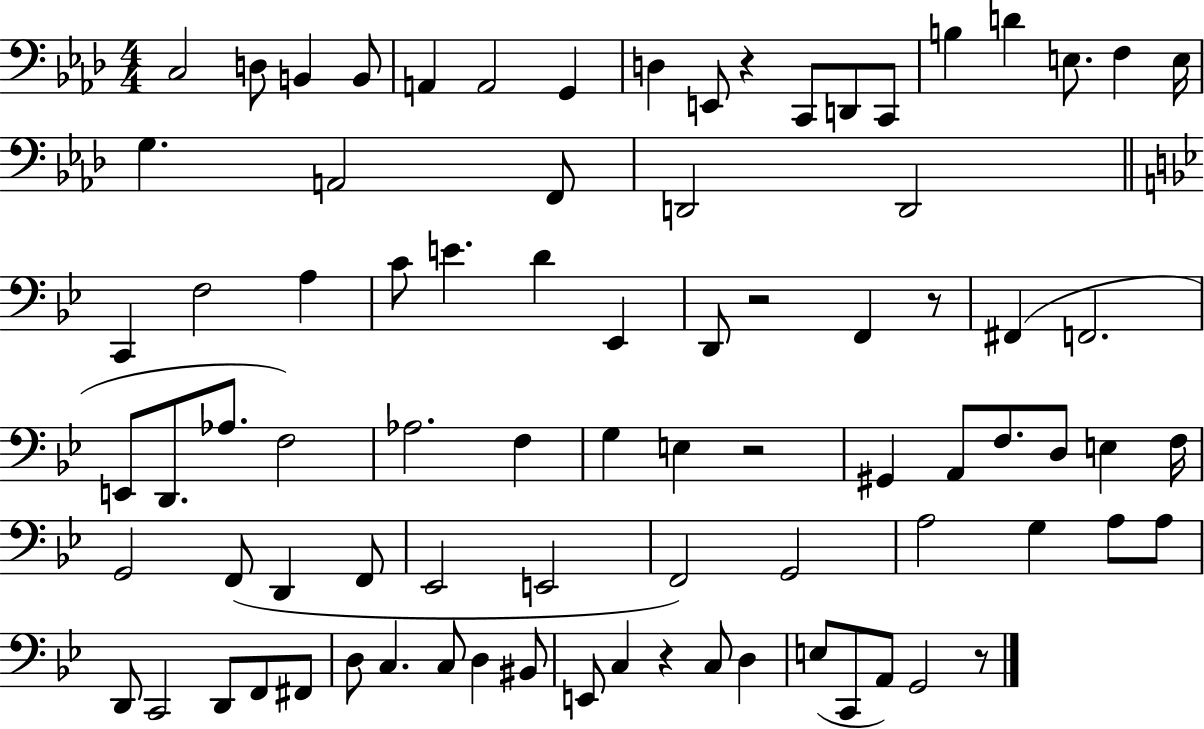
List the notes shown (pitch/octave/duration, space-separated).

C3/h D3/e B2/q B2/e A2/q A2/h G2/q D3/q E2/e R/q C2/e D2/e C2/e B3/q D4/q E3/e. F3/q E3/s G3/q. A2/h F2/e D2/h D2/h C2/q F3/h A3/q C4/e E4/q. D4/q Eb2/q D2/e R/h F2/q R/e F#2/q F2/h. E2/e D2/e. Ab3/e. F3/h Ab3/h. F3/q G3/q E3/q R/h G#2/q A2/e F3/e. D3/e E3/q F3/s G2/h F2/e D2/q F2/e Eb2/h E2/h F2/h G2/h A3/h G3/q A3/e A3/e D2/e C2/h D2/e F2/e F#2/e D3/e C3/q. C3/e D3/q B#2/e E2/e C3/q R/q C3/e D3/q E3/e C2/e A2/e G2/h R/e